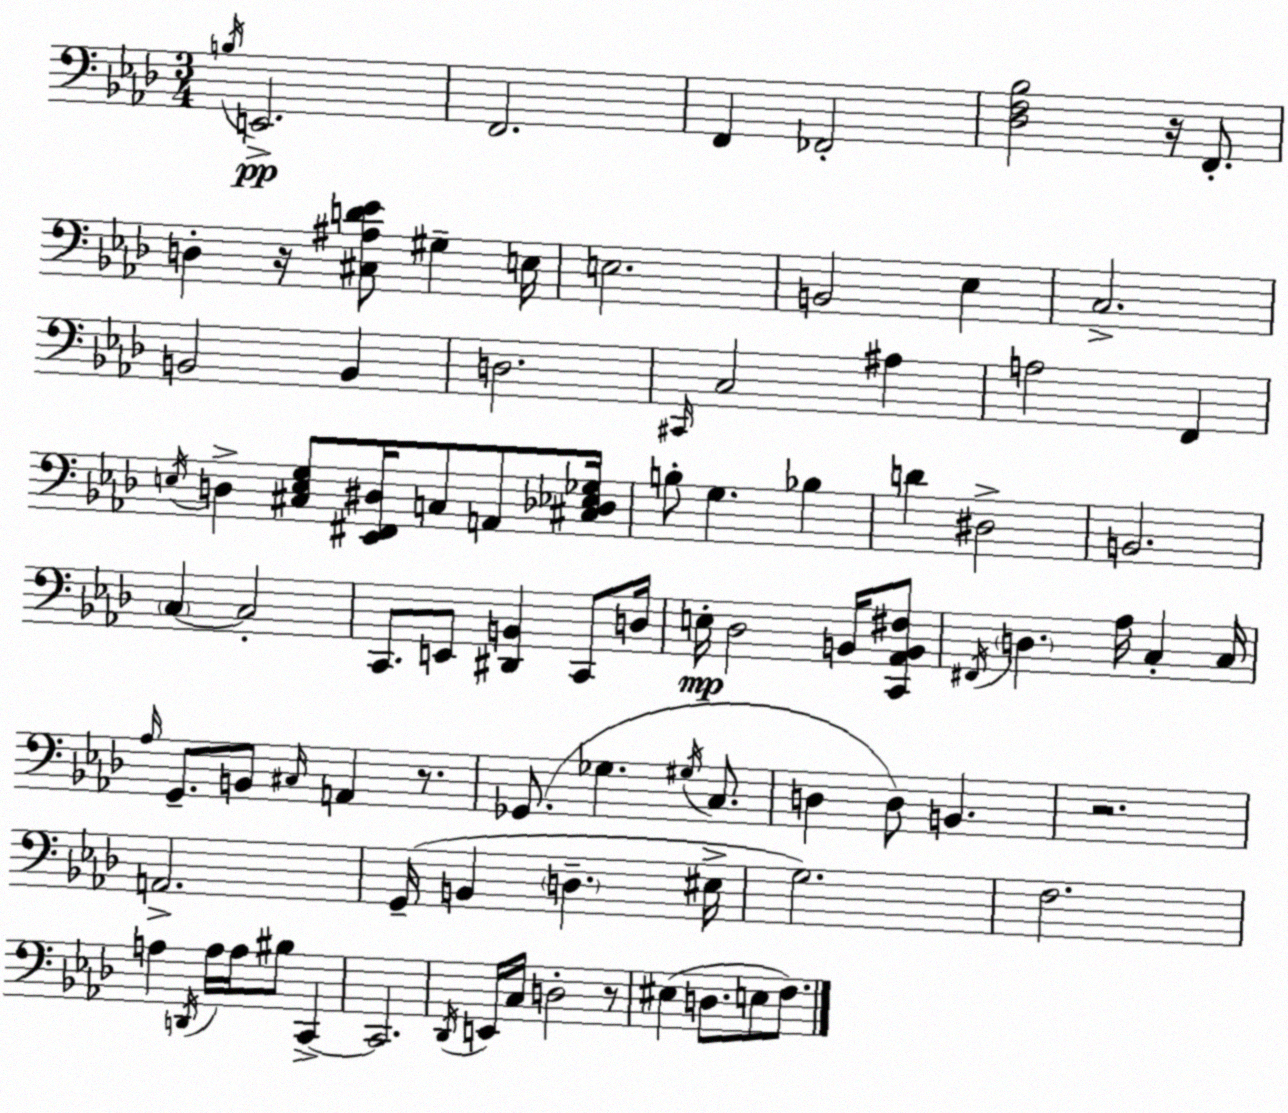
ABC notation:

X:1
T:
M:3/4
L:1/8
K:Fm clef=bass
{/=B,/2} !pp!!accent!=E,,6 | F,,6 | F,,2 ._F,,4 | [D,F,B,]4 z/2 .F,,3/2 |
.=D,2 z/2 [^C,^A,=DE] !tenuto!^G,2 =E,/2 | =E,6 | =B,,4 E,2 | !accent!C,6 |
=B,,4 =B,,2 | =D,6 | {^C,,/2} =C,4 ^A,2 | =A,4 F,,2 |
{/=E,/2} !accent!=D,2 [^C,=E,G,] [_E,,^F,,^D,]/2 =C, =A,, [^C,_D,_E,_G,]/2 | .=B, G,3 _B,2 | =D2 !accent!^D,4 | =B,,6 |
C,2- .C,4 | C,,3/2 =E,, [^D,,=B,,]2 C,, =D,/2 | !mp!.=E,/2 D,4 =B,,/2 [C,,A,,=B,,^F,] | {/^F,,/2} =D,3 A,/2 .C,2 C,/2 |
{A,/2} !tenuto!G,,3/2 =B,, {^C,/2} =A,,2 z3/2 | (_G,,3/2 _G,3 {/^G,/2} C,3/2 | =D,2 =D,) =B,,3 | z6 |
!accent!=A,,6 | (!tenuto!G,,/2 =B,,2 !tenuto!=D,3 !accent!^E,/2 | G,6) | F,6 |
=A,2 {/=D,,/2} =A,/2 =A,/2 ^B, !accent!C,,2- | C,,6 | {/D,,/2} =E,,/2 C,/2 .=D,4 z | (^E,2 =D,3/2 =E, F,3/2) |]